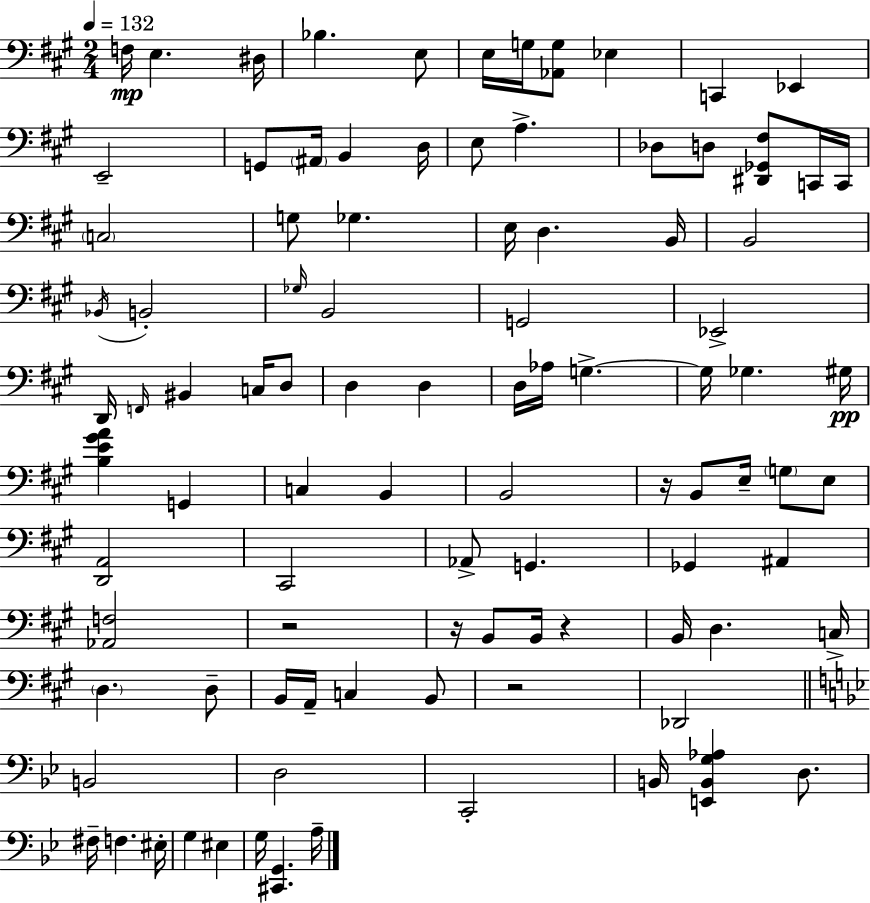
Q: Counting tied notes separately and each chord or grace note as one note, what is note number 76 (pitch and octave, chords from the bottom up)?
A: B2